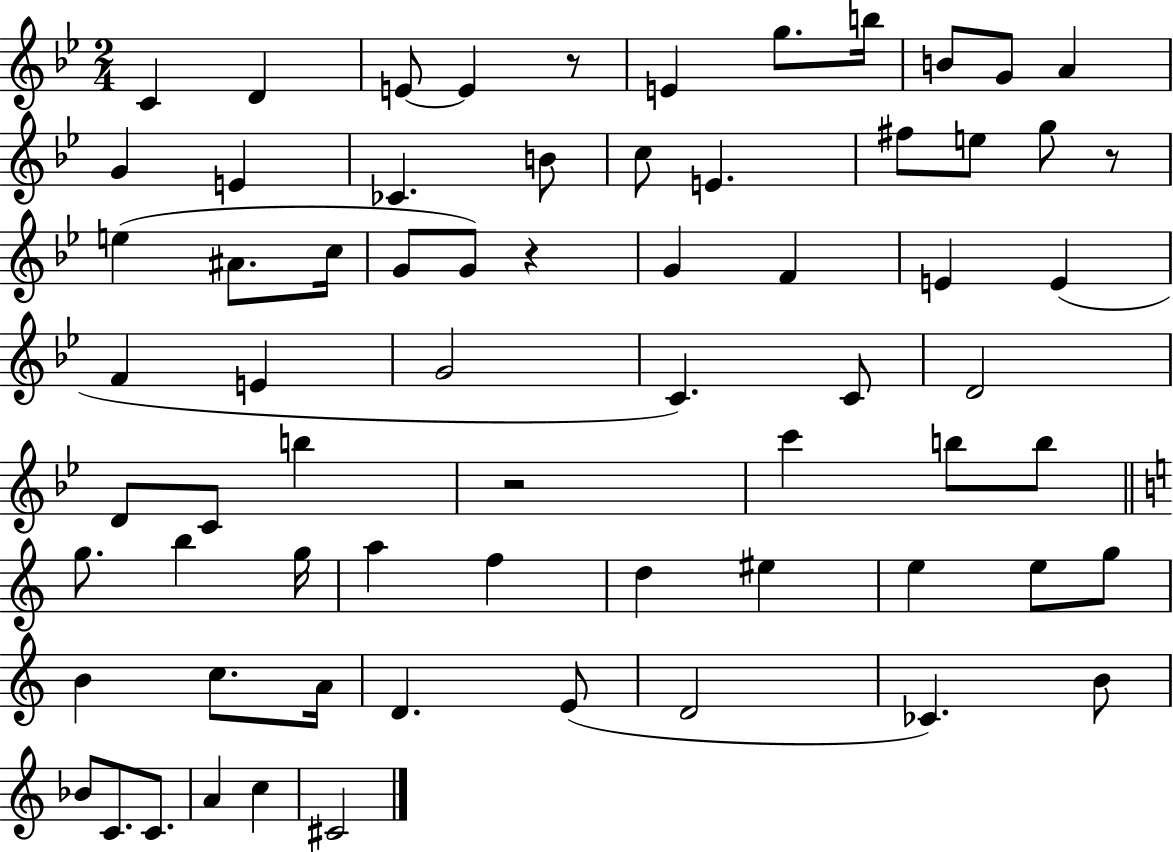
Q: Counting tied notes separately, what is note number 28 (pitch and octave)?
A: E4